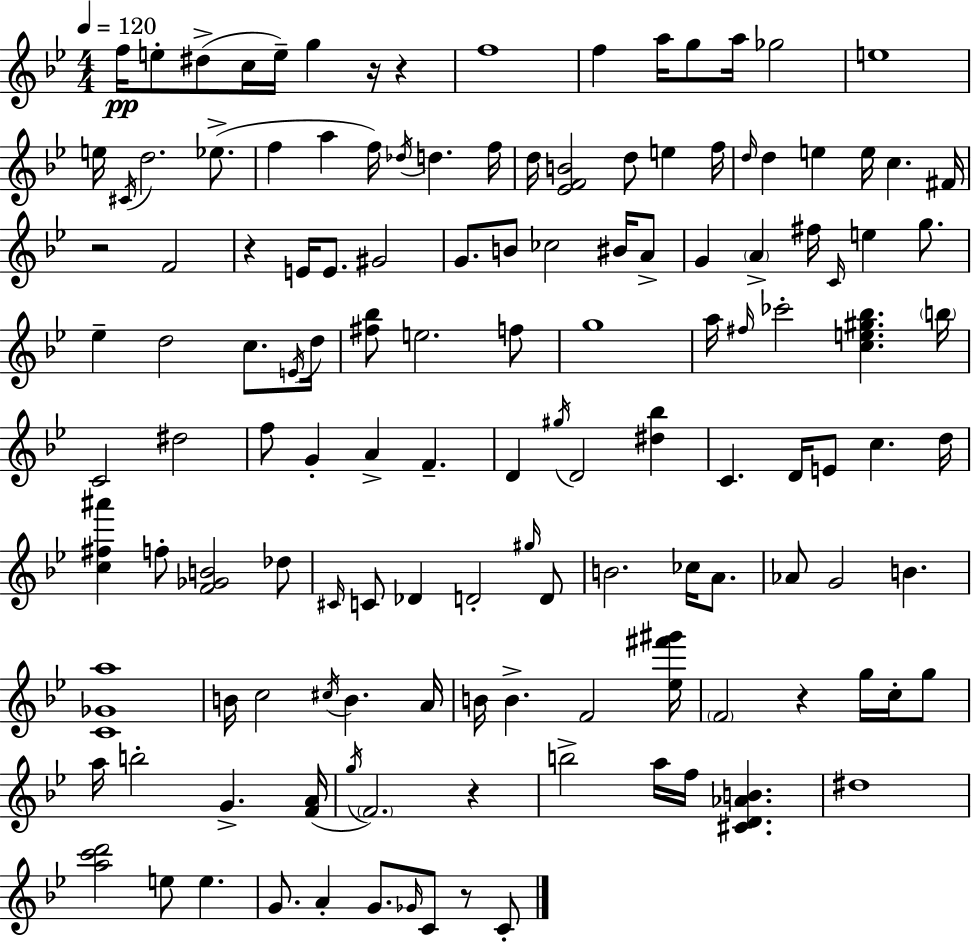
X:1
T:
M:4/4
L:1/8
Q:1/4=120
K:Bb
!pp!f/2 .=e (!accent!^d c/2 !tenuto!=e/2) g2 z/2 z2 | f8 | f2 a/2 g a/2 _g4 | =e8 |
=e/2 {/^C/2} d6 (!accent!_e3/2 | f2 a2 f/2) {/_d/2} =d3 f/2 | d/2 [EF=B]4 d =e2 f/2 | {d/2} d2 =e2 =e/2 c3 ^F/2 |
z4 F4 | z2 =E/2 =E3/2 ^G4 | G3/2 =B _c4 ^B/2 !accent!A | G2 !accent!A2 ^f/2 {C/2} =e2 g3/2 |
!tenuto!e2 d4 c3/2 {/=E/2} d/2 | [^fb] =e6 =f | g8 | a/2 {^f/2} ._c'4 [=c=e^gb]3 =b/2 |
C4 ^d4 | f .G2 !accent!A2 !tenuto!F3 | D2 {/^g/2} D4 [^db]2 | C3 D/2 =E c3 d/2 |
[c^f^a']2 .=f [=F_G=B]4 _d | {^C/2} =C _D2 .=D4 {^g/2} =D | =B6 _c/2 A3/2 | _A G4 =B3 |
[C_Ga]8 | =B/2 c4 {/^c/2} =B3 A/2 | =B/2 !accent!=B3 F4 [e^f'^g']/2 | F4 z2 g/2 .c/2 g |
a/2 .=b4 !accent!G3 ([FA]/2 | {/g/2} F6) z2 | !accent!=b4 a/2 f/2 [^CD_A=B]3 | ^d8 |
[ac'd']4 =e =e3 | G3/2 .A2 G3/2 {_G/2} C z .C |]